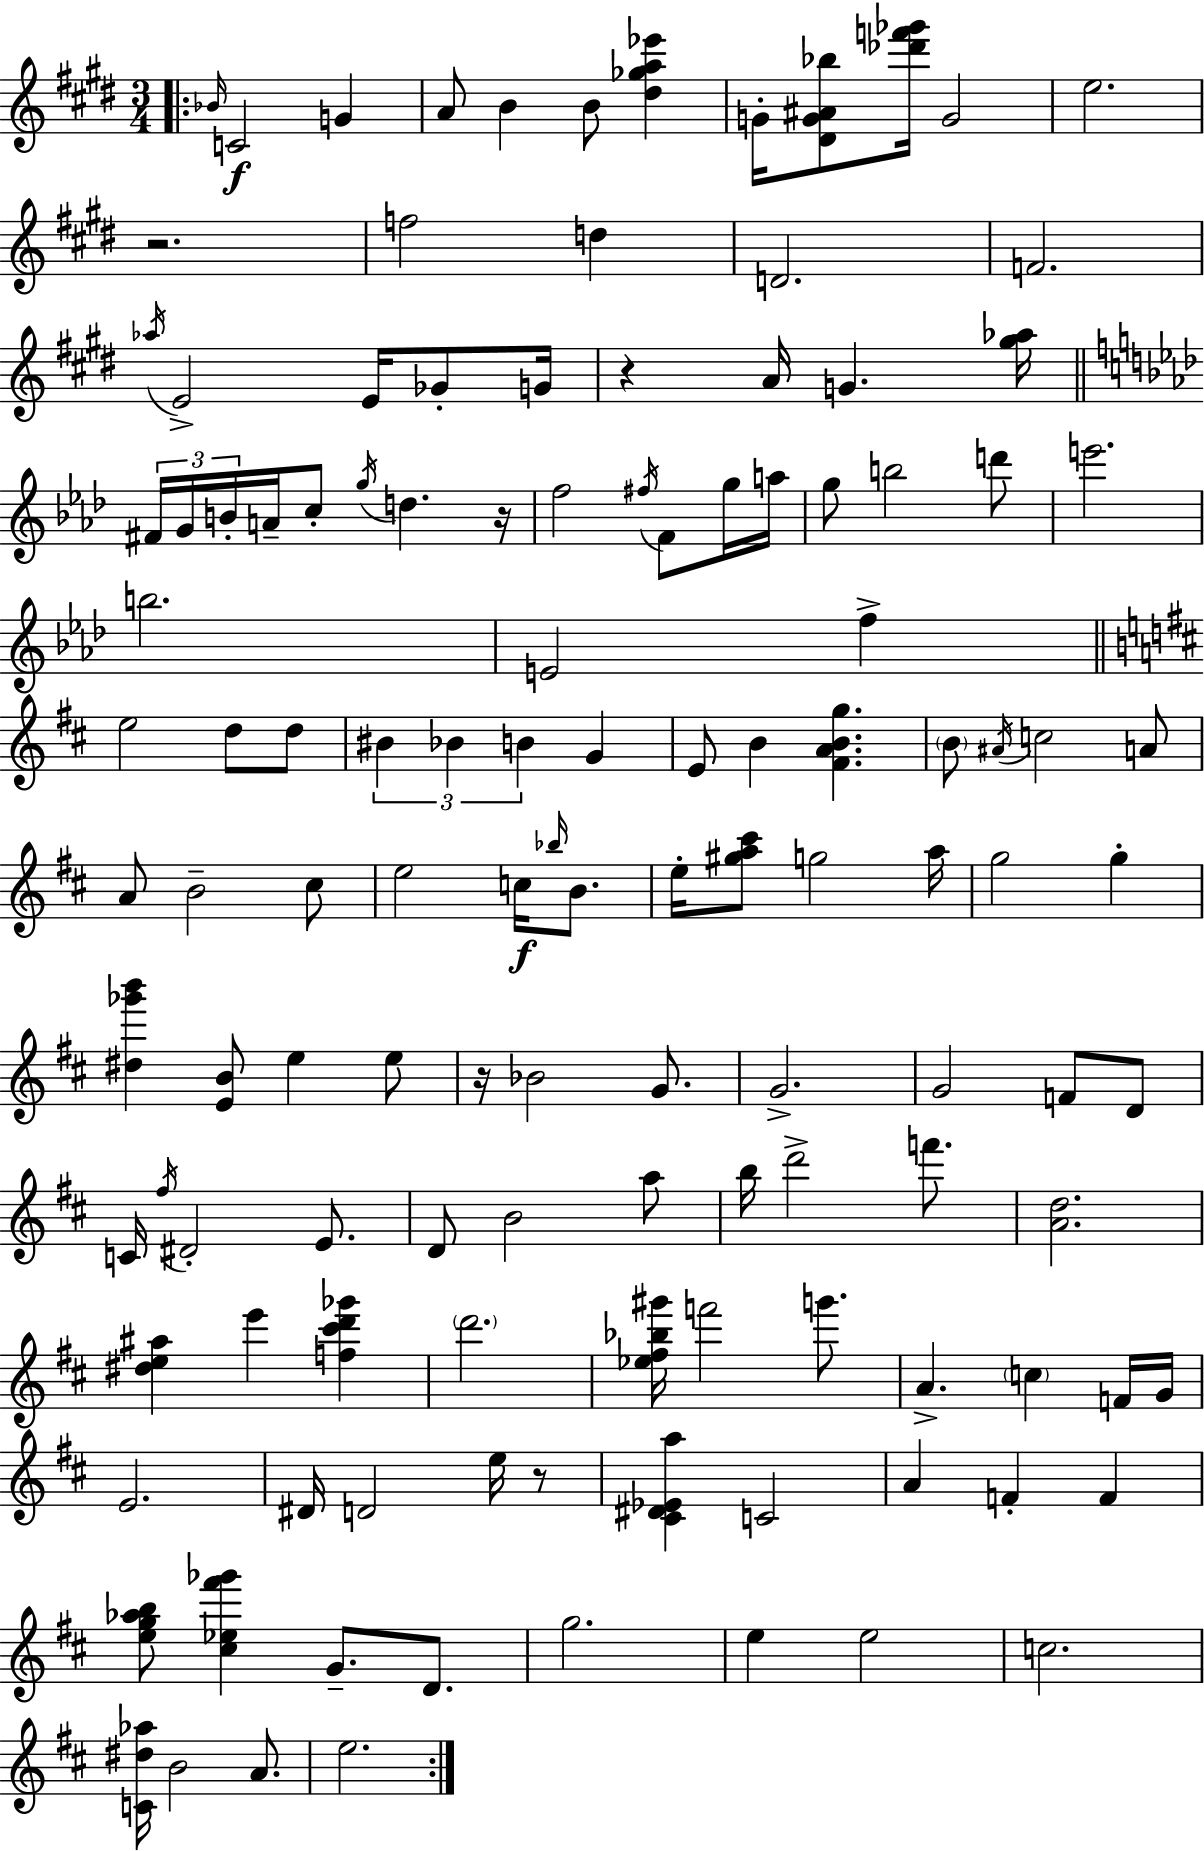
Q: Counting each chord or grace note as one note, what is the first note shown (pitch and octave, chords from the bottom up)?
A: Bb4